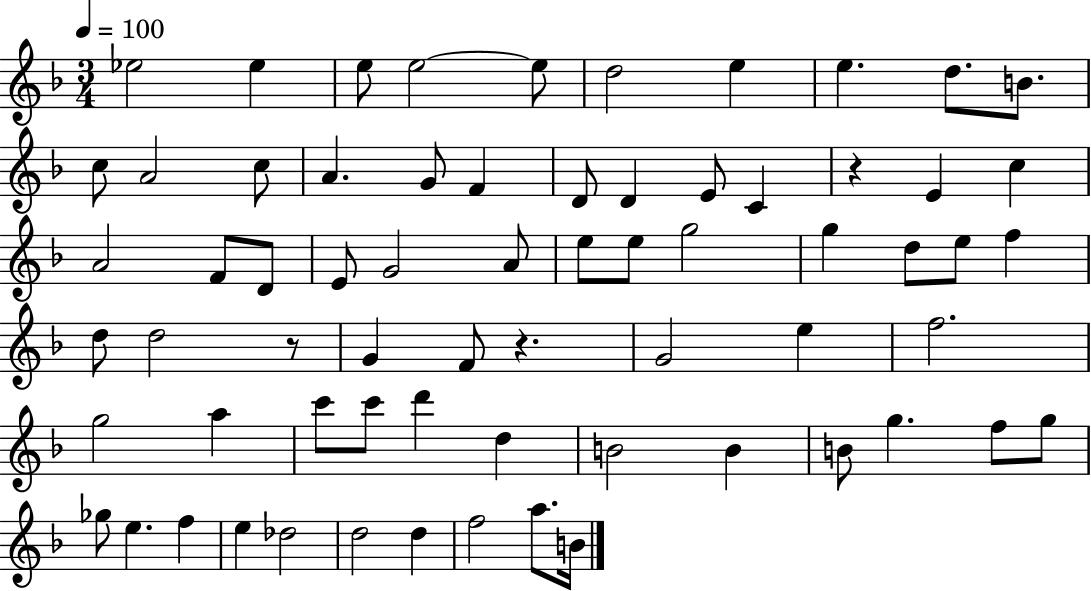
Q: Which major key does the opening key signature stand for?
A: F major